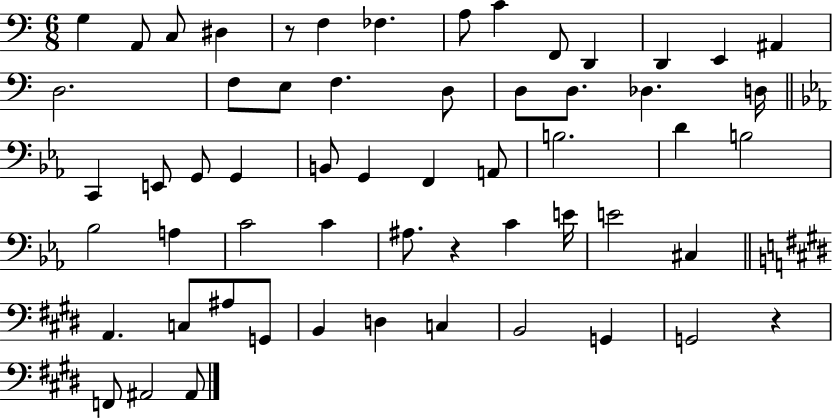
{
  \clef bass
  \numericTimeSignature
  \time 6/8
  \key c \major
  g4 a,8 c8 dis4 | r8 f4 fes4. | a8 c'4 f,8 d,4 | d,4 e,4 ais,4 | \break d2. | f8 e8 f4. d8 | d8 d8. des4. d16 | \bar "||" \break \key ees \major c,4 e,8 g,8 g,4 | b,8 g,4 f,4 a,8 | b2. | d'4 b2 | \break bes2 a4 | c'2 c'4 | ais8. r4 c'4 e'16 | e'2 cis4 | \break \bar "||" \break \key e \major a,4. c8 ais8 g,8 | b,4 d4 c4 | b,2 g,4 | g,2 r4 | \break f,8 ais,2 ais,8 | \bar "|."
}